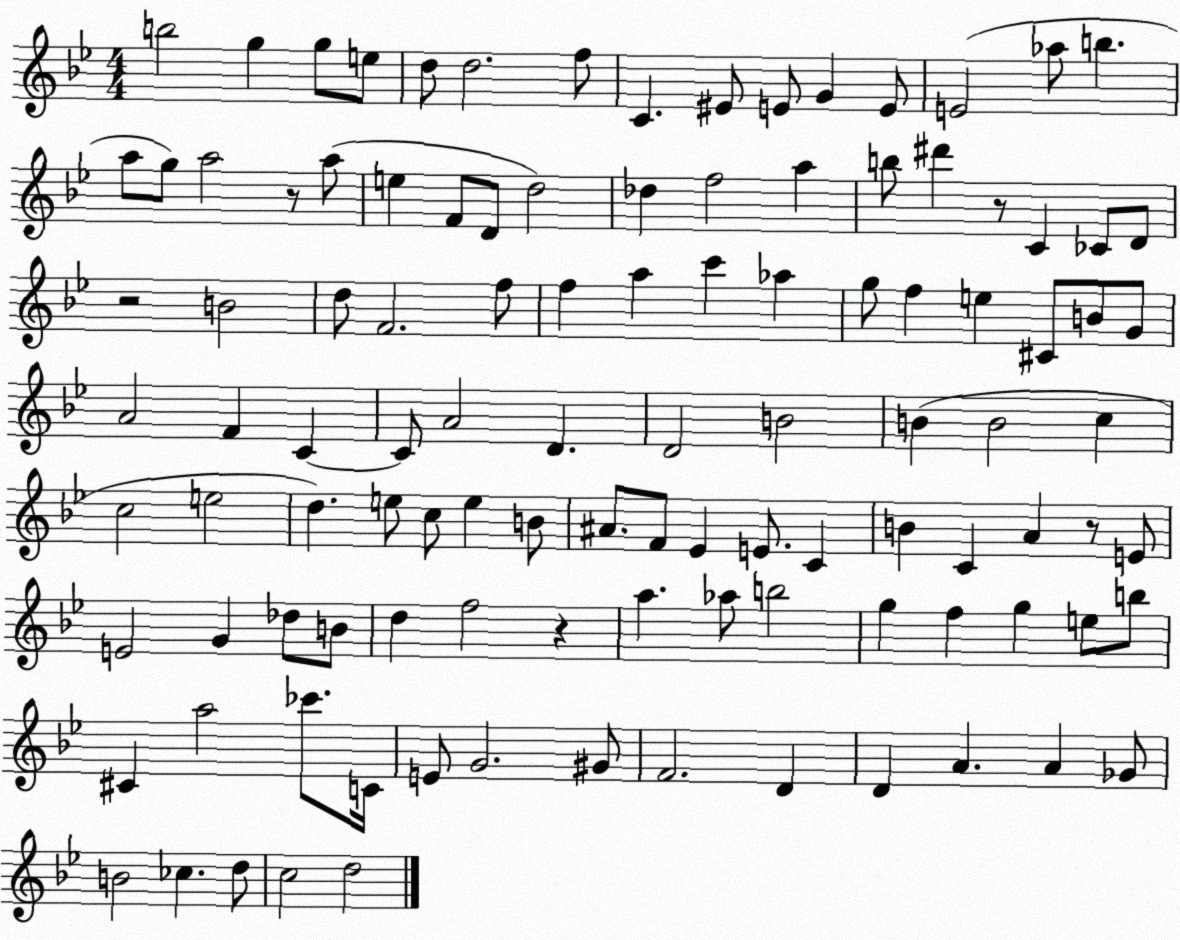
X:1
T:
M:4/4
L:1/8
K:Bb
=b4 g2 g =e | d d6 f | C3 ^E =E G2 =E | (=E4 _a =b3 |
a g) a4 z (a | =e2 F D d4) | _d2 f4 a2 | =b ^d'2 z C2 _C =D |
z4 =B4 | d F6 f | f2 a2 c'2 _a2 | g f2 =e2 ^C =B G |
A4 F2 C2- | C A4 D3 | D4 =B4 | (=B2 =B4 c2 |
c4 =e4 | d3) =e c =e2 =B | ^A3/2 F E2 =E3/2 C2 | =B2 C2 A2 z =E |
=E4 G2 _d =B | d2 f4 z2 | a3 _a =b4 | g2 f2 g2 =e =b |
^C2 a4 _c'3/2 =C/2 | =E G6 ^G | F6 D2 | D2 A3 A2 _G |
=B4 _c3 d | c4 d4 |]